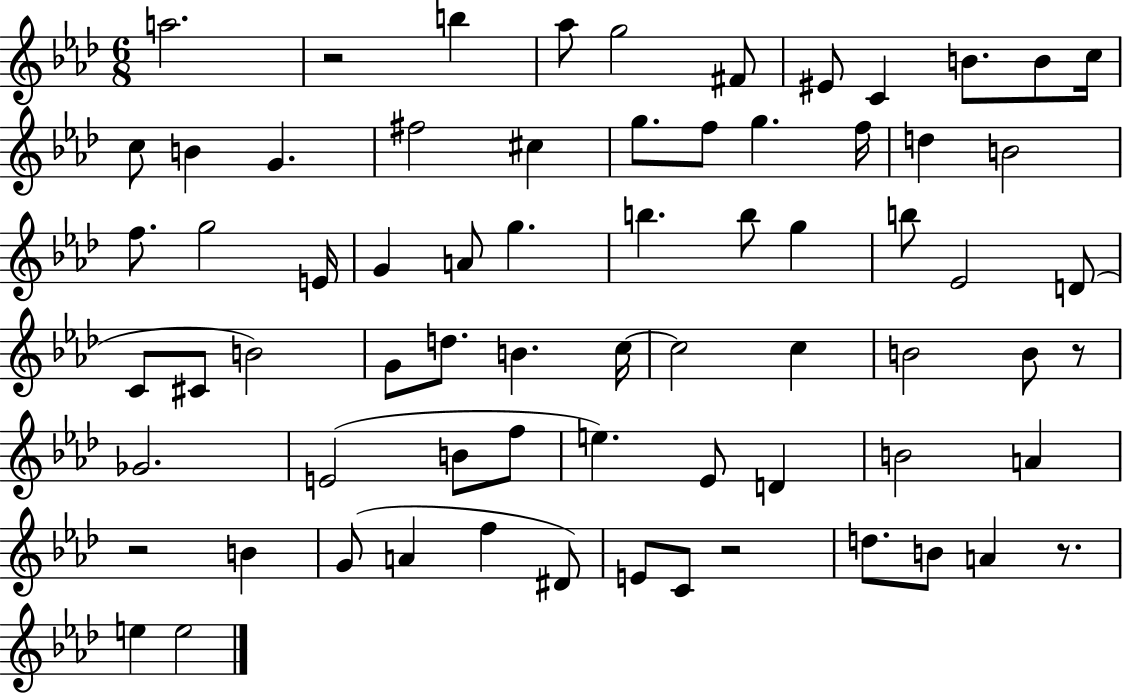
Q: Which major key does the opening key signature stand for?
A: Ab major